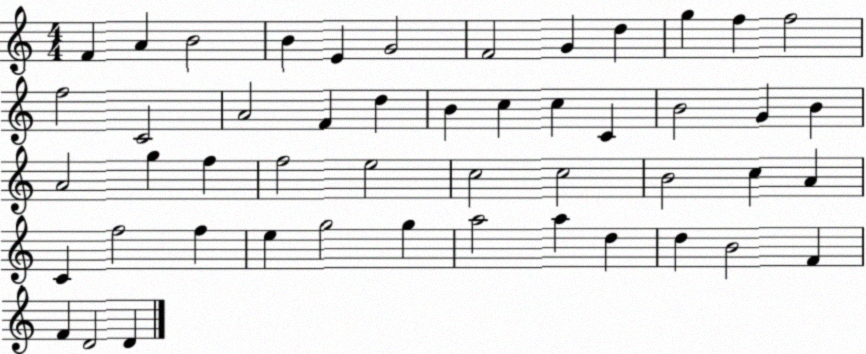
X:1
T:
M:4/4
L:1/8
K:C
F2 A2 B4 | B2 E2 G4 | F4 G2 d2 | g2 f2 f4 |
f4 C4 | A4 F2 d2 | B2 c2 c2 C2 | B4 G2 B2 |
A4 g2 f2 | f4 e4 | c4 c4 | B4 c2 A2 |
C2 f4 f2 | e2 g4 g2 | a4 a2 d2 | d2 B4 F2 |
F2 D4 D2 |]